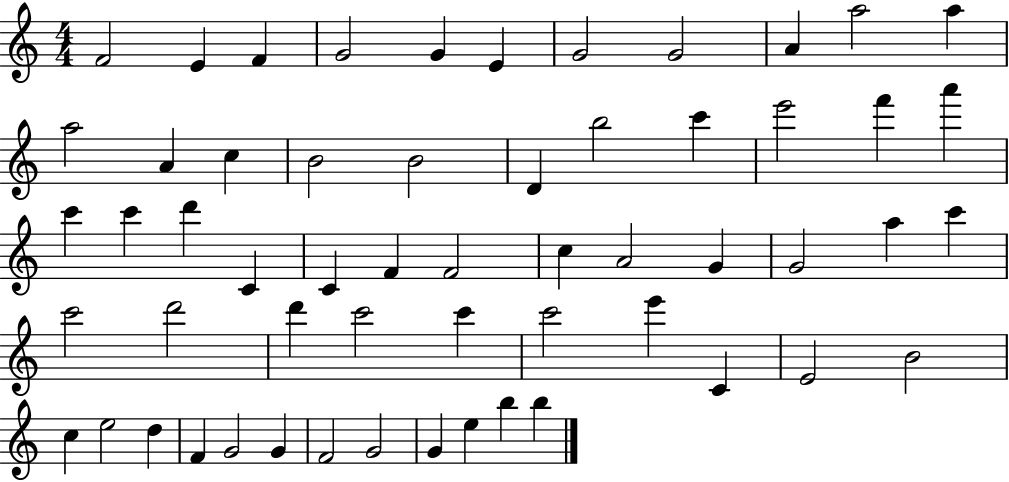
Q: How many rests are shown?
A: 0